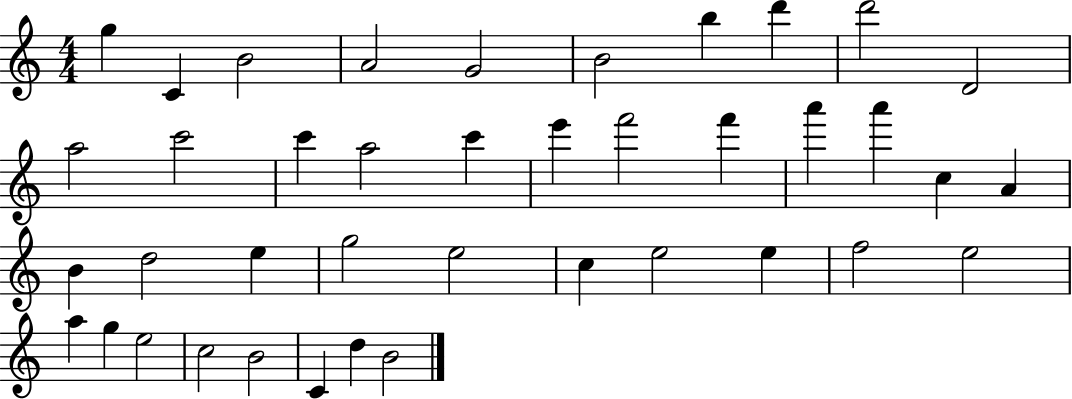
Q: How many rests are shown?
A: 0